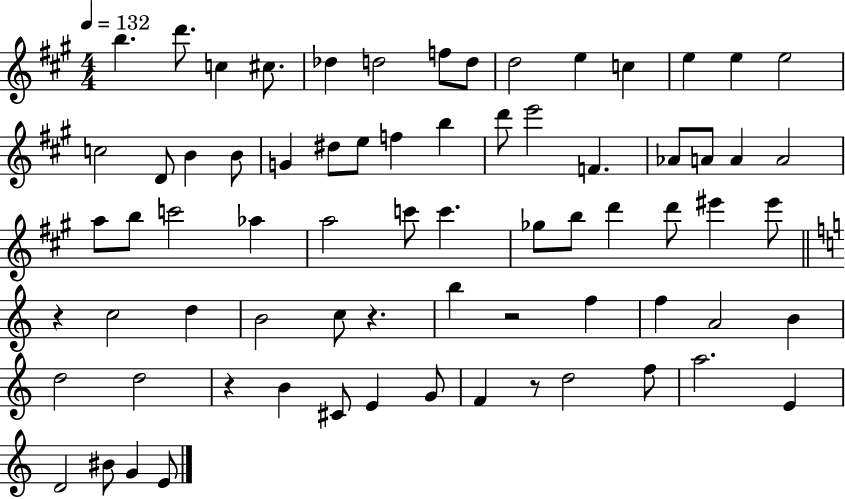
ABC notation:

X:1
T:
M:4/4
L:1/8
Q:1/4=132
K:A
b3 d'3/2 =c2 ^c3/2 | _d2 =d4 =f =d | d4 e2 =c2 | e2 e2 e4 |
=c4 D B2 B | =G2 ^d e =f2 b2 | d' e'4 =F3 | _A =A =A2 =A4 |
a b =c'4 _a2 | a4 =c' =c'3 | _g b d'2 d' ^e'2 ^e' ||
K:Am
z2 c4 d2 | B4 c z3 | b2 z4 f2 | f2 A4 B2 |
d4 d4 | z2 B2 ^C E2 G | F2 z d4 f | a6 E2 |
D4 ^B G2 E |]